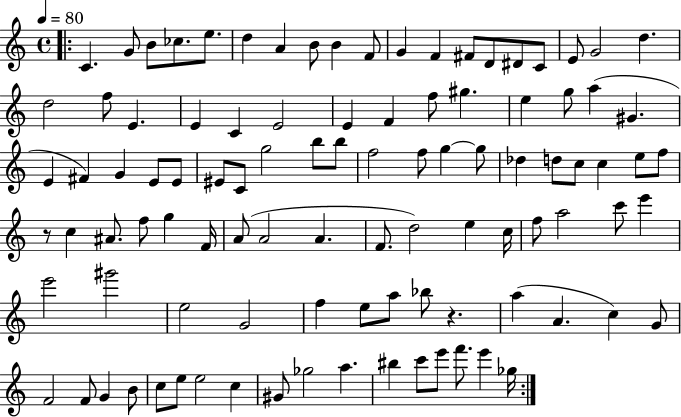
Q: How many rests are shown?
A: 2